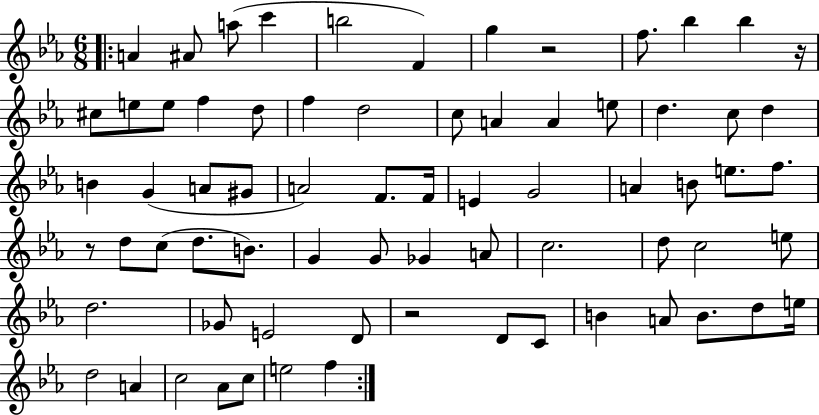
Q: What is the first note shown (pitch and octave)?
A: A4